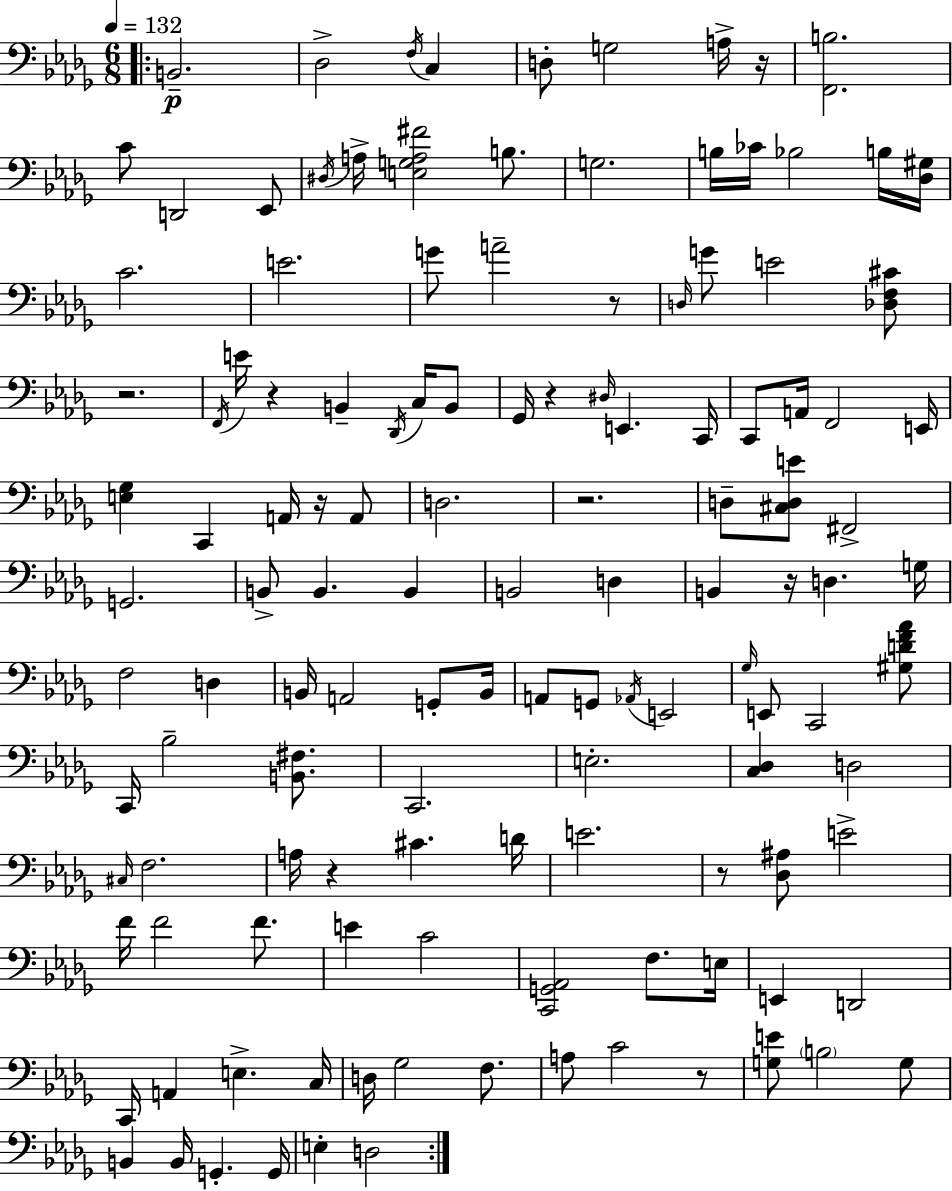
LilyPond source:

{
  \clef bass
  \numericTimeSignature
  \time 6/8
  \key bes \minor
  \tempo 4 = 132
  \repeat volta 2 { \bar ".|:" b,2.--\p | des2-> \acciaccatura { f16 } c4 | d8-. g2 a16-> r16 | <f, b>2. | \break c'8 d,2 ees,8 | \acciaccatura { dis16 } a16-> <e g a fis'>2 b8. | g2. | b16 ces'16 bes2 b16 <des gis>16 | \break c'2. | e'2. | g'8 a'2-- r8 | \grace { d16 } g'8 e'2 <des f cis'>8 | \break r2. | \acciaccatura { f,16 } e'16 r4 b,4-- \acciaccatura { des,16 } c16 b,8 | ges,16 r4 \grace { dis16 } e,4. c,16 | c,8 a,16 f,2 e,16 | \break <e ges>4 c,4 a,16 r16 a,8 | d2. | r2. | d8-- <cis d e'>8 fis,2-> | \break g,2. | b,8-> b,4. b,4 | b,2 d4 | b,4 r16 d4. g16 | \break f2 d4 | b,16 a,2 g,8-. b,16 | a,8 g,8 \acciaccatura { aes,16 } e,2 | \grace { ges16 } e,8 c,2 <gis d' f' aes'>8 | \break c,16 bes2-- <b, fis>8. | c,2. | e2.-. | <c des>4 d2 | \break \grace { cis16 } f2. | a16 r4 cis'4. d'16 | e'2. | r8 <des ais>8 e'2-> | \break f'16 f'2 f'8. | e'4 c'2 | <c, g, aes,>2 f8. e16 | e,4 d,2 | \break c,16 a,4 e4.-> c16 | d16 ges2 f8. | a8 c'2 r8 | <g e'>8 \parenthesize b2 g8 | \break b,4 b,16 g,4.-. g,16 | e4-. d2 | }
}